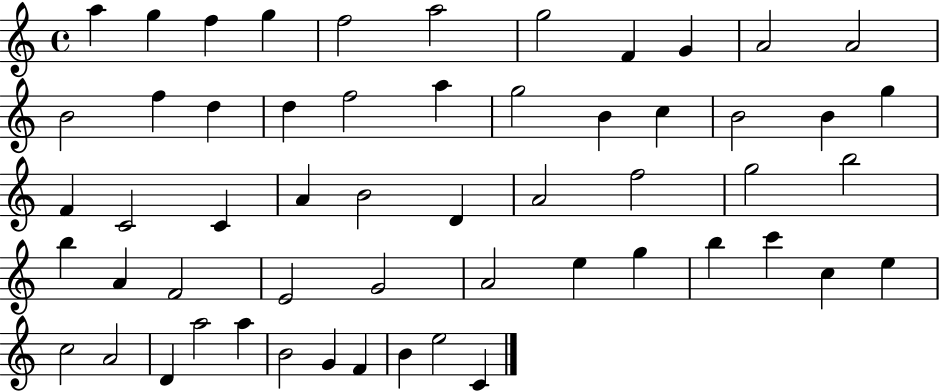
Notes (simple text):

A5/q G5/q F5/q G5/q F5/h A5/h G5/h F4/q G4/q A4/h A4/h B4/h F5/q D5/q D5/q F5/h A5/q G5/h B4/q C5/q B4/h B4/q G5/q F4/q C4/h C4/q A4/q B4/h D4/q A4/h F5/h G5/h B5/h B5/q A4/q F4/h E4/h G4/h A4/h E5/q G5/q B5/q C6/q C5/q E5/q C5/h A4/h D4/q A5/h A5/q B4/h G4/q F4/q B4/q E5/h C4/q